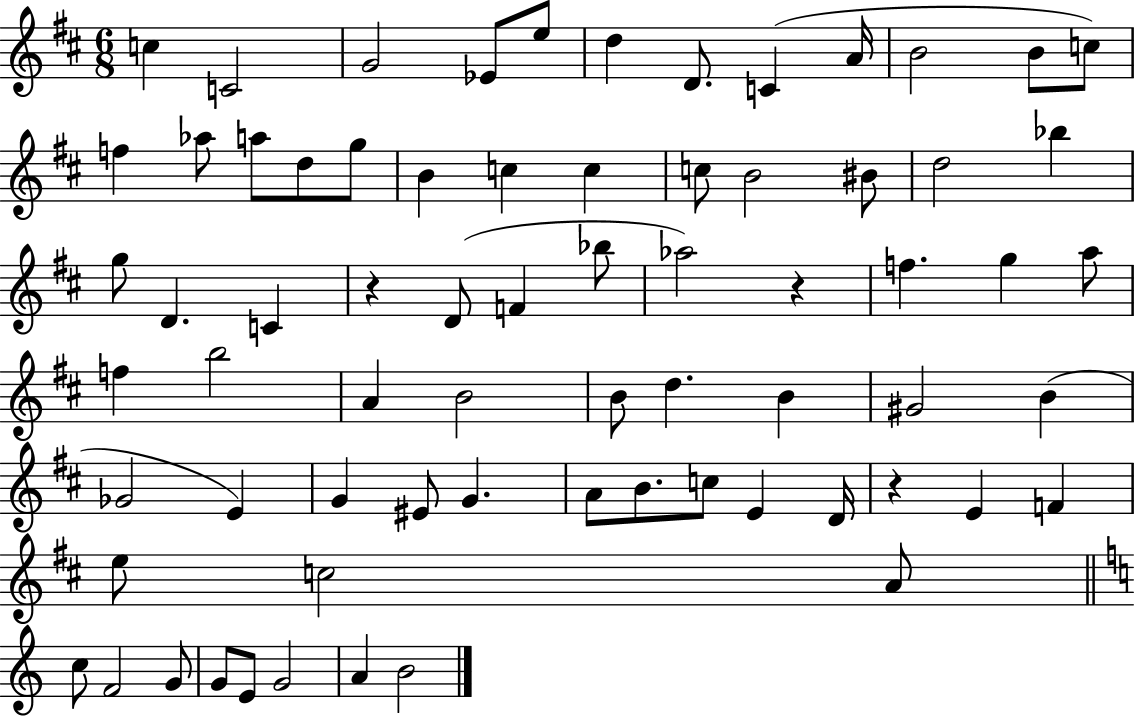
X:1
T:
M:6/8
L:1/8
K:D
=c2 =C4 | G4 _E =e | d2 D3/2 (=C2 A/2 | B4 B =c) |
=f2 _a =a d g | B2 =c2 =c2 | =c B4 ^B | d4 _b2 |
g D3 =C2 | z2 (D =F2 _b | _a4) z2 | =f3 g2 a |
=f2 b4 | A2 B4 | B d3 B2 | ^G4 (B2 |
_G4 E2) | G2 ^E G3 | A B3/2 =c E2 D/2 | z2 E2 =F2 |
e =c4 A ||
K:Am
c F4 G | G E G4 | A2 B4 |]